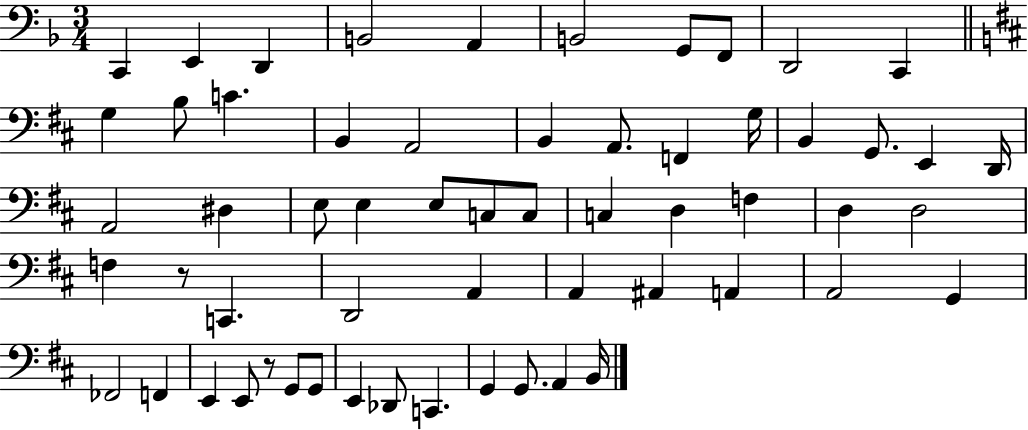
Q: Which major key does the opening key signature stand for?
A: F major